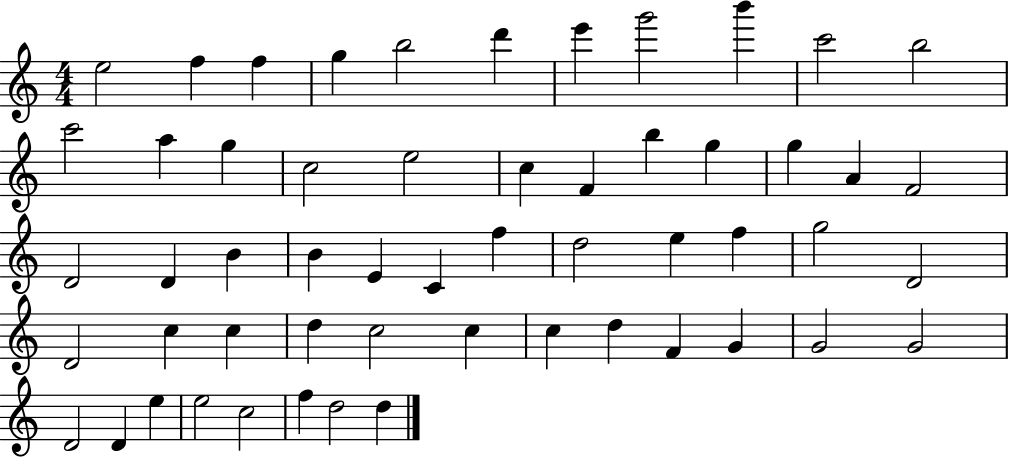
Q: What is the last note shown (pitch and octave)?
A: D5